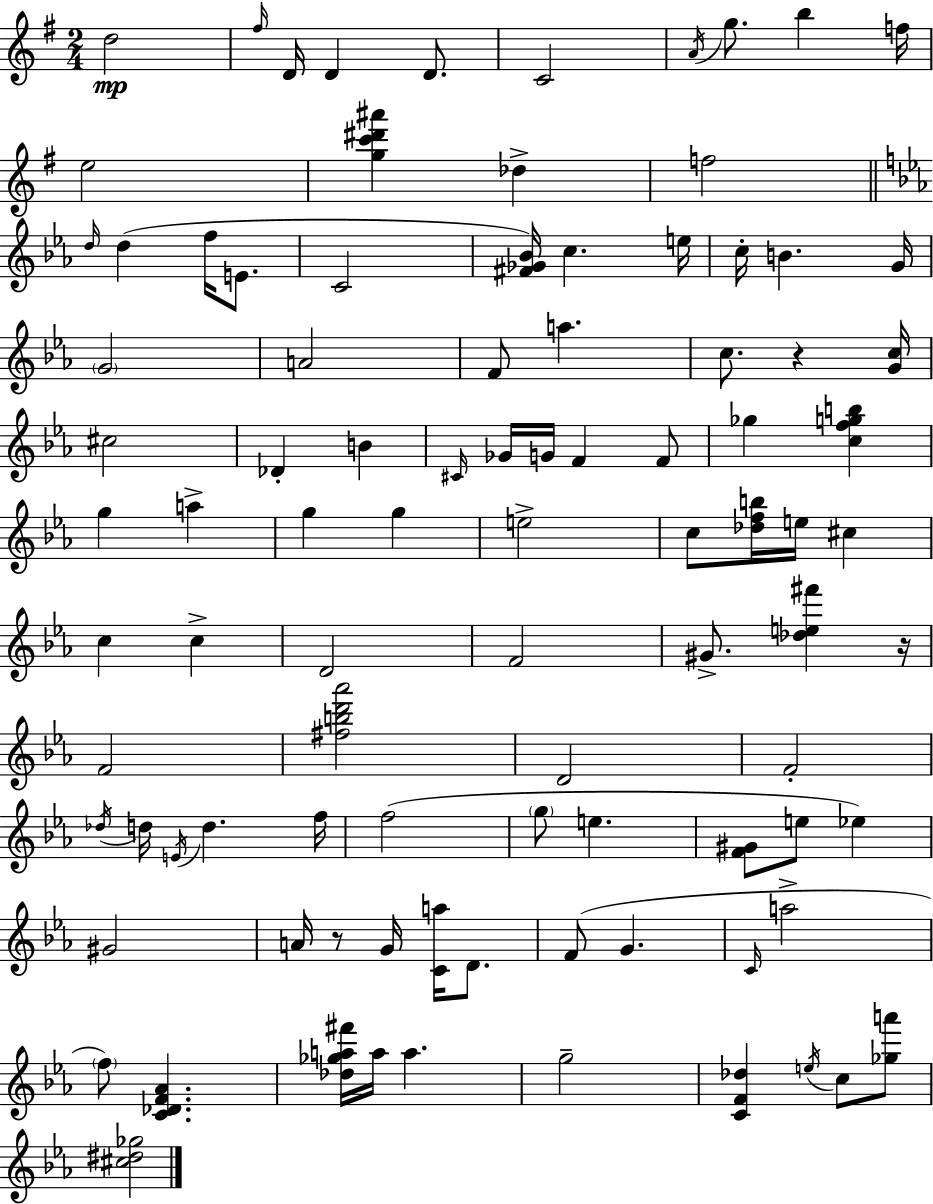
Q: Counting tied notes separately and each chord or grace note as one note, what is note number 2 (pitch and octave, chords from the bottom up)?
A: F#5